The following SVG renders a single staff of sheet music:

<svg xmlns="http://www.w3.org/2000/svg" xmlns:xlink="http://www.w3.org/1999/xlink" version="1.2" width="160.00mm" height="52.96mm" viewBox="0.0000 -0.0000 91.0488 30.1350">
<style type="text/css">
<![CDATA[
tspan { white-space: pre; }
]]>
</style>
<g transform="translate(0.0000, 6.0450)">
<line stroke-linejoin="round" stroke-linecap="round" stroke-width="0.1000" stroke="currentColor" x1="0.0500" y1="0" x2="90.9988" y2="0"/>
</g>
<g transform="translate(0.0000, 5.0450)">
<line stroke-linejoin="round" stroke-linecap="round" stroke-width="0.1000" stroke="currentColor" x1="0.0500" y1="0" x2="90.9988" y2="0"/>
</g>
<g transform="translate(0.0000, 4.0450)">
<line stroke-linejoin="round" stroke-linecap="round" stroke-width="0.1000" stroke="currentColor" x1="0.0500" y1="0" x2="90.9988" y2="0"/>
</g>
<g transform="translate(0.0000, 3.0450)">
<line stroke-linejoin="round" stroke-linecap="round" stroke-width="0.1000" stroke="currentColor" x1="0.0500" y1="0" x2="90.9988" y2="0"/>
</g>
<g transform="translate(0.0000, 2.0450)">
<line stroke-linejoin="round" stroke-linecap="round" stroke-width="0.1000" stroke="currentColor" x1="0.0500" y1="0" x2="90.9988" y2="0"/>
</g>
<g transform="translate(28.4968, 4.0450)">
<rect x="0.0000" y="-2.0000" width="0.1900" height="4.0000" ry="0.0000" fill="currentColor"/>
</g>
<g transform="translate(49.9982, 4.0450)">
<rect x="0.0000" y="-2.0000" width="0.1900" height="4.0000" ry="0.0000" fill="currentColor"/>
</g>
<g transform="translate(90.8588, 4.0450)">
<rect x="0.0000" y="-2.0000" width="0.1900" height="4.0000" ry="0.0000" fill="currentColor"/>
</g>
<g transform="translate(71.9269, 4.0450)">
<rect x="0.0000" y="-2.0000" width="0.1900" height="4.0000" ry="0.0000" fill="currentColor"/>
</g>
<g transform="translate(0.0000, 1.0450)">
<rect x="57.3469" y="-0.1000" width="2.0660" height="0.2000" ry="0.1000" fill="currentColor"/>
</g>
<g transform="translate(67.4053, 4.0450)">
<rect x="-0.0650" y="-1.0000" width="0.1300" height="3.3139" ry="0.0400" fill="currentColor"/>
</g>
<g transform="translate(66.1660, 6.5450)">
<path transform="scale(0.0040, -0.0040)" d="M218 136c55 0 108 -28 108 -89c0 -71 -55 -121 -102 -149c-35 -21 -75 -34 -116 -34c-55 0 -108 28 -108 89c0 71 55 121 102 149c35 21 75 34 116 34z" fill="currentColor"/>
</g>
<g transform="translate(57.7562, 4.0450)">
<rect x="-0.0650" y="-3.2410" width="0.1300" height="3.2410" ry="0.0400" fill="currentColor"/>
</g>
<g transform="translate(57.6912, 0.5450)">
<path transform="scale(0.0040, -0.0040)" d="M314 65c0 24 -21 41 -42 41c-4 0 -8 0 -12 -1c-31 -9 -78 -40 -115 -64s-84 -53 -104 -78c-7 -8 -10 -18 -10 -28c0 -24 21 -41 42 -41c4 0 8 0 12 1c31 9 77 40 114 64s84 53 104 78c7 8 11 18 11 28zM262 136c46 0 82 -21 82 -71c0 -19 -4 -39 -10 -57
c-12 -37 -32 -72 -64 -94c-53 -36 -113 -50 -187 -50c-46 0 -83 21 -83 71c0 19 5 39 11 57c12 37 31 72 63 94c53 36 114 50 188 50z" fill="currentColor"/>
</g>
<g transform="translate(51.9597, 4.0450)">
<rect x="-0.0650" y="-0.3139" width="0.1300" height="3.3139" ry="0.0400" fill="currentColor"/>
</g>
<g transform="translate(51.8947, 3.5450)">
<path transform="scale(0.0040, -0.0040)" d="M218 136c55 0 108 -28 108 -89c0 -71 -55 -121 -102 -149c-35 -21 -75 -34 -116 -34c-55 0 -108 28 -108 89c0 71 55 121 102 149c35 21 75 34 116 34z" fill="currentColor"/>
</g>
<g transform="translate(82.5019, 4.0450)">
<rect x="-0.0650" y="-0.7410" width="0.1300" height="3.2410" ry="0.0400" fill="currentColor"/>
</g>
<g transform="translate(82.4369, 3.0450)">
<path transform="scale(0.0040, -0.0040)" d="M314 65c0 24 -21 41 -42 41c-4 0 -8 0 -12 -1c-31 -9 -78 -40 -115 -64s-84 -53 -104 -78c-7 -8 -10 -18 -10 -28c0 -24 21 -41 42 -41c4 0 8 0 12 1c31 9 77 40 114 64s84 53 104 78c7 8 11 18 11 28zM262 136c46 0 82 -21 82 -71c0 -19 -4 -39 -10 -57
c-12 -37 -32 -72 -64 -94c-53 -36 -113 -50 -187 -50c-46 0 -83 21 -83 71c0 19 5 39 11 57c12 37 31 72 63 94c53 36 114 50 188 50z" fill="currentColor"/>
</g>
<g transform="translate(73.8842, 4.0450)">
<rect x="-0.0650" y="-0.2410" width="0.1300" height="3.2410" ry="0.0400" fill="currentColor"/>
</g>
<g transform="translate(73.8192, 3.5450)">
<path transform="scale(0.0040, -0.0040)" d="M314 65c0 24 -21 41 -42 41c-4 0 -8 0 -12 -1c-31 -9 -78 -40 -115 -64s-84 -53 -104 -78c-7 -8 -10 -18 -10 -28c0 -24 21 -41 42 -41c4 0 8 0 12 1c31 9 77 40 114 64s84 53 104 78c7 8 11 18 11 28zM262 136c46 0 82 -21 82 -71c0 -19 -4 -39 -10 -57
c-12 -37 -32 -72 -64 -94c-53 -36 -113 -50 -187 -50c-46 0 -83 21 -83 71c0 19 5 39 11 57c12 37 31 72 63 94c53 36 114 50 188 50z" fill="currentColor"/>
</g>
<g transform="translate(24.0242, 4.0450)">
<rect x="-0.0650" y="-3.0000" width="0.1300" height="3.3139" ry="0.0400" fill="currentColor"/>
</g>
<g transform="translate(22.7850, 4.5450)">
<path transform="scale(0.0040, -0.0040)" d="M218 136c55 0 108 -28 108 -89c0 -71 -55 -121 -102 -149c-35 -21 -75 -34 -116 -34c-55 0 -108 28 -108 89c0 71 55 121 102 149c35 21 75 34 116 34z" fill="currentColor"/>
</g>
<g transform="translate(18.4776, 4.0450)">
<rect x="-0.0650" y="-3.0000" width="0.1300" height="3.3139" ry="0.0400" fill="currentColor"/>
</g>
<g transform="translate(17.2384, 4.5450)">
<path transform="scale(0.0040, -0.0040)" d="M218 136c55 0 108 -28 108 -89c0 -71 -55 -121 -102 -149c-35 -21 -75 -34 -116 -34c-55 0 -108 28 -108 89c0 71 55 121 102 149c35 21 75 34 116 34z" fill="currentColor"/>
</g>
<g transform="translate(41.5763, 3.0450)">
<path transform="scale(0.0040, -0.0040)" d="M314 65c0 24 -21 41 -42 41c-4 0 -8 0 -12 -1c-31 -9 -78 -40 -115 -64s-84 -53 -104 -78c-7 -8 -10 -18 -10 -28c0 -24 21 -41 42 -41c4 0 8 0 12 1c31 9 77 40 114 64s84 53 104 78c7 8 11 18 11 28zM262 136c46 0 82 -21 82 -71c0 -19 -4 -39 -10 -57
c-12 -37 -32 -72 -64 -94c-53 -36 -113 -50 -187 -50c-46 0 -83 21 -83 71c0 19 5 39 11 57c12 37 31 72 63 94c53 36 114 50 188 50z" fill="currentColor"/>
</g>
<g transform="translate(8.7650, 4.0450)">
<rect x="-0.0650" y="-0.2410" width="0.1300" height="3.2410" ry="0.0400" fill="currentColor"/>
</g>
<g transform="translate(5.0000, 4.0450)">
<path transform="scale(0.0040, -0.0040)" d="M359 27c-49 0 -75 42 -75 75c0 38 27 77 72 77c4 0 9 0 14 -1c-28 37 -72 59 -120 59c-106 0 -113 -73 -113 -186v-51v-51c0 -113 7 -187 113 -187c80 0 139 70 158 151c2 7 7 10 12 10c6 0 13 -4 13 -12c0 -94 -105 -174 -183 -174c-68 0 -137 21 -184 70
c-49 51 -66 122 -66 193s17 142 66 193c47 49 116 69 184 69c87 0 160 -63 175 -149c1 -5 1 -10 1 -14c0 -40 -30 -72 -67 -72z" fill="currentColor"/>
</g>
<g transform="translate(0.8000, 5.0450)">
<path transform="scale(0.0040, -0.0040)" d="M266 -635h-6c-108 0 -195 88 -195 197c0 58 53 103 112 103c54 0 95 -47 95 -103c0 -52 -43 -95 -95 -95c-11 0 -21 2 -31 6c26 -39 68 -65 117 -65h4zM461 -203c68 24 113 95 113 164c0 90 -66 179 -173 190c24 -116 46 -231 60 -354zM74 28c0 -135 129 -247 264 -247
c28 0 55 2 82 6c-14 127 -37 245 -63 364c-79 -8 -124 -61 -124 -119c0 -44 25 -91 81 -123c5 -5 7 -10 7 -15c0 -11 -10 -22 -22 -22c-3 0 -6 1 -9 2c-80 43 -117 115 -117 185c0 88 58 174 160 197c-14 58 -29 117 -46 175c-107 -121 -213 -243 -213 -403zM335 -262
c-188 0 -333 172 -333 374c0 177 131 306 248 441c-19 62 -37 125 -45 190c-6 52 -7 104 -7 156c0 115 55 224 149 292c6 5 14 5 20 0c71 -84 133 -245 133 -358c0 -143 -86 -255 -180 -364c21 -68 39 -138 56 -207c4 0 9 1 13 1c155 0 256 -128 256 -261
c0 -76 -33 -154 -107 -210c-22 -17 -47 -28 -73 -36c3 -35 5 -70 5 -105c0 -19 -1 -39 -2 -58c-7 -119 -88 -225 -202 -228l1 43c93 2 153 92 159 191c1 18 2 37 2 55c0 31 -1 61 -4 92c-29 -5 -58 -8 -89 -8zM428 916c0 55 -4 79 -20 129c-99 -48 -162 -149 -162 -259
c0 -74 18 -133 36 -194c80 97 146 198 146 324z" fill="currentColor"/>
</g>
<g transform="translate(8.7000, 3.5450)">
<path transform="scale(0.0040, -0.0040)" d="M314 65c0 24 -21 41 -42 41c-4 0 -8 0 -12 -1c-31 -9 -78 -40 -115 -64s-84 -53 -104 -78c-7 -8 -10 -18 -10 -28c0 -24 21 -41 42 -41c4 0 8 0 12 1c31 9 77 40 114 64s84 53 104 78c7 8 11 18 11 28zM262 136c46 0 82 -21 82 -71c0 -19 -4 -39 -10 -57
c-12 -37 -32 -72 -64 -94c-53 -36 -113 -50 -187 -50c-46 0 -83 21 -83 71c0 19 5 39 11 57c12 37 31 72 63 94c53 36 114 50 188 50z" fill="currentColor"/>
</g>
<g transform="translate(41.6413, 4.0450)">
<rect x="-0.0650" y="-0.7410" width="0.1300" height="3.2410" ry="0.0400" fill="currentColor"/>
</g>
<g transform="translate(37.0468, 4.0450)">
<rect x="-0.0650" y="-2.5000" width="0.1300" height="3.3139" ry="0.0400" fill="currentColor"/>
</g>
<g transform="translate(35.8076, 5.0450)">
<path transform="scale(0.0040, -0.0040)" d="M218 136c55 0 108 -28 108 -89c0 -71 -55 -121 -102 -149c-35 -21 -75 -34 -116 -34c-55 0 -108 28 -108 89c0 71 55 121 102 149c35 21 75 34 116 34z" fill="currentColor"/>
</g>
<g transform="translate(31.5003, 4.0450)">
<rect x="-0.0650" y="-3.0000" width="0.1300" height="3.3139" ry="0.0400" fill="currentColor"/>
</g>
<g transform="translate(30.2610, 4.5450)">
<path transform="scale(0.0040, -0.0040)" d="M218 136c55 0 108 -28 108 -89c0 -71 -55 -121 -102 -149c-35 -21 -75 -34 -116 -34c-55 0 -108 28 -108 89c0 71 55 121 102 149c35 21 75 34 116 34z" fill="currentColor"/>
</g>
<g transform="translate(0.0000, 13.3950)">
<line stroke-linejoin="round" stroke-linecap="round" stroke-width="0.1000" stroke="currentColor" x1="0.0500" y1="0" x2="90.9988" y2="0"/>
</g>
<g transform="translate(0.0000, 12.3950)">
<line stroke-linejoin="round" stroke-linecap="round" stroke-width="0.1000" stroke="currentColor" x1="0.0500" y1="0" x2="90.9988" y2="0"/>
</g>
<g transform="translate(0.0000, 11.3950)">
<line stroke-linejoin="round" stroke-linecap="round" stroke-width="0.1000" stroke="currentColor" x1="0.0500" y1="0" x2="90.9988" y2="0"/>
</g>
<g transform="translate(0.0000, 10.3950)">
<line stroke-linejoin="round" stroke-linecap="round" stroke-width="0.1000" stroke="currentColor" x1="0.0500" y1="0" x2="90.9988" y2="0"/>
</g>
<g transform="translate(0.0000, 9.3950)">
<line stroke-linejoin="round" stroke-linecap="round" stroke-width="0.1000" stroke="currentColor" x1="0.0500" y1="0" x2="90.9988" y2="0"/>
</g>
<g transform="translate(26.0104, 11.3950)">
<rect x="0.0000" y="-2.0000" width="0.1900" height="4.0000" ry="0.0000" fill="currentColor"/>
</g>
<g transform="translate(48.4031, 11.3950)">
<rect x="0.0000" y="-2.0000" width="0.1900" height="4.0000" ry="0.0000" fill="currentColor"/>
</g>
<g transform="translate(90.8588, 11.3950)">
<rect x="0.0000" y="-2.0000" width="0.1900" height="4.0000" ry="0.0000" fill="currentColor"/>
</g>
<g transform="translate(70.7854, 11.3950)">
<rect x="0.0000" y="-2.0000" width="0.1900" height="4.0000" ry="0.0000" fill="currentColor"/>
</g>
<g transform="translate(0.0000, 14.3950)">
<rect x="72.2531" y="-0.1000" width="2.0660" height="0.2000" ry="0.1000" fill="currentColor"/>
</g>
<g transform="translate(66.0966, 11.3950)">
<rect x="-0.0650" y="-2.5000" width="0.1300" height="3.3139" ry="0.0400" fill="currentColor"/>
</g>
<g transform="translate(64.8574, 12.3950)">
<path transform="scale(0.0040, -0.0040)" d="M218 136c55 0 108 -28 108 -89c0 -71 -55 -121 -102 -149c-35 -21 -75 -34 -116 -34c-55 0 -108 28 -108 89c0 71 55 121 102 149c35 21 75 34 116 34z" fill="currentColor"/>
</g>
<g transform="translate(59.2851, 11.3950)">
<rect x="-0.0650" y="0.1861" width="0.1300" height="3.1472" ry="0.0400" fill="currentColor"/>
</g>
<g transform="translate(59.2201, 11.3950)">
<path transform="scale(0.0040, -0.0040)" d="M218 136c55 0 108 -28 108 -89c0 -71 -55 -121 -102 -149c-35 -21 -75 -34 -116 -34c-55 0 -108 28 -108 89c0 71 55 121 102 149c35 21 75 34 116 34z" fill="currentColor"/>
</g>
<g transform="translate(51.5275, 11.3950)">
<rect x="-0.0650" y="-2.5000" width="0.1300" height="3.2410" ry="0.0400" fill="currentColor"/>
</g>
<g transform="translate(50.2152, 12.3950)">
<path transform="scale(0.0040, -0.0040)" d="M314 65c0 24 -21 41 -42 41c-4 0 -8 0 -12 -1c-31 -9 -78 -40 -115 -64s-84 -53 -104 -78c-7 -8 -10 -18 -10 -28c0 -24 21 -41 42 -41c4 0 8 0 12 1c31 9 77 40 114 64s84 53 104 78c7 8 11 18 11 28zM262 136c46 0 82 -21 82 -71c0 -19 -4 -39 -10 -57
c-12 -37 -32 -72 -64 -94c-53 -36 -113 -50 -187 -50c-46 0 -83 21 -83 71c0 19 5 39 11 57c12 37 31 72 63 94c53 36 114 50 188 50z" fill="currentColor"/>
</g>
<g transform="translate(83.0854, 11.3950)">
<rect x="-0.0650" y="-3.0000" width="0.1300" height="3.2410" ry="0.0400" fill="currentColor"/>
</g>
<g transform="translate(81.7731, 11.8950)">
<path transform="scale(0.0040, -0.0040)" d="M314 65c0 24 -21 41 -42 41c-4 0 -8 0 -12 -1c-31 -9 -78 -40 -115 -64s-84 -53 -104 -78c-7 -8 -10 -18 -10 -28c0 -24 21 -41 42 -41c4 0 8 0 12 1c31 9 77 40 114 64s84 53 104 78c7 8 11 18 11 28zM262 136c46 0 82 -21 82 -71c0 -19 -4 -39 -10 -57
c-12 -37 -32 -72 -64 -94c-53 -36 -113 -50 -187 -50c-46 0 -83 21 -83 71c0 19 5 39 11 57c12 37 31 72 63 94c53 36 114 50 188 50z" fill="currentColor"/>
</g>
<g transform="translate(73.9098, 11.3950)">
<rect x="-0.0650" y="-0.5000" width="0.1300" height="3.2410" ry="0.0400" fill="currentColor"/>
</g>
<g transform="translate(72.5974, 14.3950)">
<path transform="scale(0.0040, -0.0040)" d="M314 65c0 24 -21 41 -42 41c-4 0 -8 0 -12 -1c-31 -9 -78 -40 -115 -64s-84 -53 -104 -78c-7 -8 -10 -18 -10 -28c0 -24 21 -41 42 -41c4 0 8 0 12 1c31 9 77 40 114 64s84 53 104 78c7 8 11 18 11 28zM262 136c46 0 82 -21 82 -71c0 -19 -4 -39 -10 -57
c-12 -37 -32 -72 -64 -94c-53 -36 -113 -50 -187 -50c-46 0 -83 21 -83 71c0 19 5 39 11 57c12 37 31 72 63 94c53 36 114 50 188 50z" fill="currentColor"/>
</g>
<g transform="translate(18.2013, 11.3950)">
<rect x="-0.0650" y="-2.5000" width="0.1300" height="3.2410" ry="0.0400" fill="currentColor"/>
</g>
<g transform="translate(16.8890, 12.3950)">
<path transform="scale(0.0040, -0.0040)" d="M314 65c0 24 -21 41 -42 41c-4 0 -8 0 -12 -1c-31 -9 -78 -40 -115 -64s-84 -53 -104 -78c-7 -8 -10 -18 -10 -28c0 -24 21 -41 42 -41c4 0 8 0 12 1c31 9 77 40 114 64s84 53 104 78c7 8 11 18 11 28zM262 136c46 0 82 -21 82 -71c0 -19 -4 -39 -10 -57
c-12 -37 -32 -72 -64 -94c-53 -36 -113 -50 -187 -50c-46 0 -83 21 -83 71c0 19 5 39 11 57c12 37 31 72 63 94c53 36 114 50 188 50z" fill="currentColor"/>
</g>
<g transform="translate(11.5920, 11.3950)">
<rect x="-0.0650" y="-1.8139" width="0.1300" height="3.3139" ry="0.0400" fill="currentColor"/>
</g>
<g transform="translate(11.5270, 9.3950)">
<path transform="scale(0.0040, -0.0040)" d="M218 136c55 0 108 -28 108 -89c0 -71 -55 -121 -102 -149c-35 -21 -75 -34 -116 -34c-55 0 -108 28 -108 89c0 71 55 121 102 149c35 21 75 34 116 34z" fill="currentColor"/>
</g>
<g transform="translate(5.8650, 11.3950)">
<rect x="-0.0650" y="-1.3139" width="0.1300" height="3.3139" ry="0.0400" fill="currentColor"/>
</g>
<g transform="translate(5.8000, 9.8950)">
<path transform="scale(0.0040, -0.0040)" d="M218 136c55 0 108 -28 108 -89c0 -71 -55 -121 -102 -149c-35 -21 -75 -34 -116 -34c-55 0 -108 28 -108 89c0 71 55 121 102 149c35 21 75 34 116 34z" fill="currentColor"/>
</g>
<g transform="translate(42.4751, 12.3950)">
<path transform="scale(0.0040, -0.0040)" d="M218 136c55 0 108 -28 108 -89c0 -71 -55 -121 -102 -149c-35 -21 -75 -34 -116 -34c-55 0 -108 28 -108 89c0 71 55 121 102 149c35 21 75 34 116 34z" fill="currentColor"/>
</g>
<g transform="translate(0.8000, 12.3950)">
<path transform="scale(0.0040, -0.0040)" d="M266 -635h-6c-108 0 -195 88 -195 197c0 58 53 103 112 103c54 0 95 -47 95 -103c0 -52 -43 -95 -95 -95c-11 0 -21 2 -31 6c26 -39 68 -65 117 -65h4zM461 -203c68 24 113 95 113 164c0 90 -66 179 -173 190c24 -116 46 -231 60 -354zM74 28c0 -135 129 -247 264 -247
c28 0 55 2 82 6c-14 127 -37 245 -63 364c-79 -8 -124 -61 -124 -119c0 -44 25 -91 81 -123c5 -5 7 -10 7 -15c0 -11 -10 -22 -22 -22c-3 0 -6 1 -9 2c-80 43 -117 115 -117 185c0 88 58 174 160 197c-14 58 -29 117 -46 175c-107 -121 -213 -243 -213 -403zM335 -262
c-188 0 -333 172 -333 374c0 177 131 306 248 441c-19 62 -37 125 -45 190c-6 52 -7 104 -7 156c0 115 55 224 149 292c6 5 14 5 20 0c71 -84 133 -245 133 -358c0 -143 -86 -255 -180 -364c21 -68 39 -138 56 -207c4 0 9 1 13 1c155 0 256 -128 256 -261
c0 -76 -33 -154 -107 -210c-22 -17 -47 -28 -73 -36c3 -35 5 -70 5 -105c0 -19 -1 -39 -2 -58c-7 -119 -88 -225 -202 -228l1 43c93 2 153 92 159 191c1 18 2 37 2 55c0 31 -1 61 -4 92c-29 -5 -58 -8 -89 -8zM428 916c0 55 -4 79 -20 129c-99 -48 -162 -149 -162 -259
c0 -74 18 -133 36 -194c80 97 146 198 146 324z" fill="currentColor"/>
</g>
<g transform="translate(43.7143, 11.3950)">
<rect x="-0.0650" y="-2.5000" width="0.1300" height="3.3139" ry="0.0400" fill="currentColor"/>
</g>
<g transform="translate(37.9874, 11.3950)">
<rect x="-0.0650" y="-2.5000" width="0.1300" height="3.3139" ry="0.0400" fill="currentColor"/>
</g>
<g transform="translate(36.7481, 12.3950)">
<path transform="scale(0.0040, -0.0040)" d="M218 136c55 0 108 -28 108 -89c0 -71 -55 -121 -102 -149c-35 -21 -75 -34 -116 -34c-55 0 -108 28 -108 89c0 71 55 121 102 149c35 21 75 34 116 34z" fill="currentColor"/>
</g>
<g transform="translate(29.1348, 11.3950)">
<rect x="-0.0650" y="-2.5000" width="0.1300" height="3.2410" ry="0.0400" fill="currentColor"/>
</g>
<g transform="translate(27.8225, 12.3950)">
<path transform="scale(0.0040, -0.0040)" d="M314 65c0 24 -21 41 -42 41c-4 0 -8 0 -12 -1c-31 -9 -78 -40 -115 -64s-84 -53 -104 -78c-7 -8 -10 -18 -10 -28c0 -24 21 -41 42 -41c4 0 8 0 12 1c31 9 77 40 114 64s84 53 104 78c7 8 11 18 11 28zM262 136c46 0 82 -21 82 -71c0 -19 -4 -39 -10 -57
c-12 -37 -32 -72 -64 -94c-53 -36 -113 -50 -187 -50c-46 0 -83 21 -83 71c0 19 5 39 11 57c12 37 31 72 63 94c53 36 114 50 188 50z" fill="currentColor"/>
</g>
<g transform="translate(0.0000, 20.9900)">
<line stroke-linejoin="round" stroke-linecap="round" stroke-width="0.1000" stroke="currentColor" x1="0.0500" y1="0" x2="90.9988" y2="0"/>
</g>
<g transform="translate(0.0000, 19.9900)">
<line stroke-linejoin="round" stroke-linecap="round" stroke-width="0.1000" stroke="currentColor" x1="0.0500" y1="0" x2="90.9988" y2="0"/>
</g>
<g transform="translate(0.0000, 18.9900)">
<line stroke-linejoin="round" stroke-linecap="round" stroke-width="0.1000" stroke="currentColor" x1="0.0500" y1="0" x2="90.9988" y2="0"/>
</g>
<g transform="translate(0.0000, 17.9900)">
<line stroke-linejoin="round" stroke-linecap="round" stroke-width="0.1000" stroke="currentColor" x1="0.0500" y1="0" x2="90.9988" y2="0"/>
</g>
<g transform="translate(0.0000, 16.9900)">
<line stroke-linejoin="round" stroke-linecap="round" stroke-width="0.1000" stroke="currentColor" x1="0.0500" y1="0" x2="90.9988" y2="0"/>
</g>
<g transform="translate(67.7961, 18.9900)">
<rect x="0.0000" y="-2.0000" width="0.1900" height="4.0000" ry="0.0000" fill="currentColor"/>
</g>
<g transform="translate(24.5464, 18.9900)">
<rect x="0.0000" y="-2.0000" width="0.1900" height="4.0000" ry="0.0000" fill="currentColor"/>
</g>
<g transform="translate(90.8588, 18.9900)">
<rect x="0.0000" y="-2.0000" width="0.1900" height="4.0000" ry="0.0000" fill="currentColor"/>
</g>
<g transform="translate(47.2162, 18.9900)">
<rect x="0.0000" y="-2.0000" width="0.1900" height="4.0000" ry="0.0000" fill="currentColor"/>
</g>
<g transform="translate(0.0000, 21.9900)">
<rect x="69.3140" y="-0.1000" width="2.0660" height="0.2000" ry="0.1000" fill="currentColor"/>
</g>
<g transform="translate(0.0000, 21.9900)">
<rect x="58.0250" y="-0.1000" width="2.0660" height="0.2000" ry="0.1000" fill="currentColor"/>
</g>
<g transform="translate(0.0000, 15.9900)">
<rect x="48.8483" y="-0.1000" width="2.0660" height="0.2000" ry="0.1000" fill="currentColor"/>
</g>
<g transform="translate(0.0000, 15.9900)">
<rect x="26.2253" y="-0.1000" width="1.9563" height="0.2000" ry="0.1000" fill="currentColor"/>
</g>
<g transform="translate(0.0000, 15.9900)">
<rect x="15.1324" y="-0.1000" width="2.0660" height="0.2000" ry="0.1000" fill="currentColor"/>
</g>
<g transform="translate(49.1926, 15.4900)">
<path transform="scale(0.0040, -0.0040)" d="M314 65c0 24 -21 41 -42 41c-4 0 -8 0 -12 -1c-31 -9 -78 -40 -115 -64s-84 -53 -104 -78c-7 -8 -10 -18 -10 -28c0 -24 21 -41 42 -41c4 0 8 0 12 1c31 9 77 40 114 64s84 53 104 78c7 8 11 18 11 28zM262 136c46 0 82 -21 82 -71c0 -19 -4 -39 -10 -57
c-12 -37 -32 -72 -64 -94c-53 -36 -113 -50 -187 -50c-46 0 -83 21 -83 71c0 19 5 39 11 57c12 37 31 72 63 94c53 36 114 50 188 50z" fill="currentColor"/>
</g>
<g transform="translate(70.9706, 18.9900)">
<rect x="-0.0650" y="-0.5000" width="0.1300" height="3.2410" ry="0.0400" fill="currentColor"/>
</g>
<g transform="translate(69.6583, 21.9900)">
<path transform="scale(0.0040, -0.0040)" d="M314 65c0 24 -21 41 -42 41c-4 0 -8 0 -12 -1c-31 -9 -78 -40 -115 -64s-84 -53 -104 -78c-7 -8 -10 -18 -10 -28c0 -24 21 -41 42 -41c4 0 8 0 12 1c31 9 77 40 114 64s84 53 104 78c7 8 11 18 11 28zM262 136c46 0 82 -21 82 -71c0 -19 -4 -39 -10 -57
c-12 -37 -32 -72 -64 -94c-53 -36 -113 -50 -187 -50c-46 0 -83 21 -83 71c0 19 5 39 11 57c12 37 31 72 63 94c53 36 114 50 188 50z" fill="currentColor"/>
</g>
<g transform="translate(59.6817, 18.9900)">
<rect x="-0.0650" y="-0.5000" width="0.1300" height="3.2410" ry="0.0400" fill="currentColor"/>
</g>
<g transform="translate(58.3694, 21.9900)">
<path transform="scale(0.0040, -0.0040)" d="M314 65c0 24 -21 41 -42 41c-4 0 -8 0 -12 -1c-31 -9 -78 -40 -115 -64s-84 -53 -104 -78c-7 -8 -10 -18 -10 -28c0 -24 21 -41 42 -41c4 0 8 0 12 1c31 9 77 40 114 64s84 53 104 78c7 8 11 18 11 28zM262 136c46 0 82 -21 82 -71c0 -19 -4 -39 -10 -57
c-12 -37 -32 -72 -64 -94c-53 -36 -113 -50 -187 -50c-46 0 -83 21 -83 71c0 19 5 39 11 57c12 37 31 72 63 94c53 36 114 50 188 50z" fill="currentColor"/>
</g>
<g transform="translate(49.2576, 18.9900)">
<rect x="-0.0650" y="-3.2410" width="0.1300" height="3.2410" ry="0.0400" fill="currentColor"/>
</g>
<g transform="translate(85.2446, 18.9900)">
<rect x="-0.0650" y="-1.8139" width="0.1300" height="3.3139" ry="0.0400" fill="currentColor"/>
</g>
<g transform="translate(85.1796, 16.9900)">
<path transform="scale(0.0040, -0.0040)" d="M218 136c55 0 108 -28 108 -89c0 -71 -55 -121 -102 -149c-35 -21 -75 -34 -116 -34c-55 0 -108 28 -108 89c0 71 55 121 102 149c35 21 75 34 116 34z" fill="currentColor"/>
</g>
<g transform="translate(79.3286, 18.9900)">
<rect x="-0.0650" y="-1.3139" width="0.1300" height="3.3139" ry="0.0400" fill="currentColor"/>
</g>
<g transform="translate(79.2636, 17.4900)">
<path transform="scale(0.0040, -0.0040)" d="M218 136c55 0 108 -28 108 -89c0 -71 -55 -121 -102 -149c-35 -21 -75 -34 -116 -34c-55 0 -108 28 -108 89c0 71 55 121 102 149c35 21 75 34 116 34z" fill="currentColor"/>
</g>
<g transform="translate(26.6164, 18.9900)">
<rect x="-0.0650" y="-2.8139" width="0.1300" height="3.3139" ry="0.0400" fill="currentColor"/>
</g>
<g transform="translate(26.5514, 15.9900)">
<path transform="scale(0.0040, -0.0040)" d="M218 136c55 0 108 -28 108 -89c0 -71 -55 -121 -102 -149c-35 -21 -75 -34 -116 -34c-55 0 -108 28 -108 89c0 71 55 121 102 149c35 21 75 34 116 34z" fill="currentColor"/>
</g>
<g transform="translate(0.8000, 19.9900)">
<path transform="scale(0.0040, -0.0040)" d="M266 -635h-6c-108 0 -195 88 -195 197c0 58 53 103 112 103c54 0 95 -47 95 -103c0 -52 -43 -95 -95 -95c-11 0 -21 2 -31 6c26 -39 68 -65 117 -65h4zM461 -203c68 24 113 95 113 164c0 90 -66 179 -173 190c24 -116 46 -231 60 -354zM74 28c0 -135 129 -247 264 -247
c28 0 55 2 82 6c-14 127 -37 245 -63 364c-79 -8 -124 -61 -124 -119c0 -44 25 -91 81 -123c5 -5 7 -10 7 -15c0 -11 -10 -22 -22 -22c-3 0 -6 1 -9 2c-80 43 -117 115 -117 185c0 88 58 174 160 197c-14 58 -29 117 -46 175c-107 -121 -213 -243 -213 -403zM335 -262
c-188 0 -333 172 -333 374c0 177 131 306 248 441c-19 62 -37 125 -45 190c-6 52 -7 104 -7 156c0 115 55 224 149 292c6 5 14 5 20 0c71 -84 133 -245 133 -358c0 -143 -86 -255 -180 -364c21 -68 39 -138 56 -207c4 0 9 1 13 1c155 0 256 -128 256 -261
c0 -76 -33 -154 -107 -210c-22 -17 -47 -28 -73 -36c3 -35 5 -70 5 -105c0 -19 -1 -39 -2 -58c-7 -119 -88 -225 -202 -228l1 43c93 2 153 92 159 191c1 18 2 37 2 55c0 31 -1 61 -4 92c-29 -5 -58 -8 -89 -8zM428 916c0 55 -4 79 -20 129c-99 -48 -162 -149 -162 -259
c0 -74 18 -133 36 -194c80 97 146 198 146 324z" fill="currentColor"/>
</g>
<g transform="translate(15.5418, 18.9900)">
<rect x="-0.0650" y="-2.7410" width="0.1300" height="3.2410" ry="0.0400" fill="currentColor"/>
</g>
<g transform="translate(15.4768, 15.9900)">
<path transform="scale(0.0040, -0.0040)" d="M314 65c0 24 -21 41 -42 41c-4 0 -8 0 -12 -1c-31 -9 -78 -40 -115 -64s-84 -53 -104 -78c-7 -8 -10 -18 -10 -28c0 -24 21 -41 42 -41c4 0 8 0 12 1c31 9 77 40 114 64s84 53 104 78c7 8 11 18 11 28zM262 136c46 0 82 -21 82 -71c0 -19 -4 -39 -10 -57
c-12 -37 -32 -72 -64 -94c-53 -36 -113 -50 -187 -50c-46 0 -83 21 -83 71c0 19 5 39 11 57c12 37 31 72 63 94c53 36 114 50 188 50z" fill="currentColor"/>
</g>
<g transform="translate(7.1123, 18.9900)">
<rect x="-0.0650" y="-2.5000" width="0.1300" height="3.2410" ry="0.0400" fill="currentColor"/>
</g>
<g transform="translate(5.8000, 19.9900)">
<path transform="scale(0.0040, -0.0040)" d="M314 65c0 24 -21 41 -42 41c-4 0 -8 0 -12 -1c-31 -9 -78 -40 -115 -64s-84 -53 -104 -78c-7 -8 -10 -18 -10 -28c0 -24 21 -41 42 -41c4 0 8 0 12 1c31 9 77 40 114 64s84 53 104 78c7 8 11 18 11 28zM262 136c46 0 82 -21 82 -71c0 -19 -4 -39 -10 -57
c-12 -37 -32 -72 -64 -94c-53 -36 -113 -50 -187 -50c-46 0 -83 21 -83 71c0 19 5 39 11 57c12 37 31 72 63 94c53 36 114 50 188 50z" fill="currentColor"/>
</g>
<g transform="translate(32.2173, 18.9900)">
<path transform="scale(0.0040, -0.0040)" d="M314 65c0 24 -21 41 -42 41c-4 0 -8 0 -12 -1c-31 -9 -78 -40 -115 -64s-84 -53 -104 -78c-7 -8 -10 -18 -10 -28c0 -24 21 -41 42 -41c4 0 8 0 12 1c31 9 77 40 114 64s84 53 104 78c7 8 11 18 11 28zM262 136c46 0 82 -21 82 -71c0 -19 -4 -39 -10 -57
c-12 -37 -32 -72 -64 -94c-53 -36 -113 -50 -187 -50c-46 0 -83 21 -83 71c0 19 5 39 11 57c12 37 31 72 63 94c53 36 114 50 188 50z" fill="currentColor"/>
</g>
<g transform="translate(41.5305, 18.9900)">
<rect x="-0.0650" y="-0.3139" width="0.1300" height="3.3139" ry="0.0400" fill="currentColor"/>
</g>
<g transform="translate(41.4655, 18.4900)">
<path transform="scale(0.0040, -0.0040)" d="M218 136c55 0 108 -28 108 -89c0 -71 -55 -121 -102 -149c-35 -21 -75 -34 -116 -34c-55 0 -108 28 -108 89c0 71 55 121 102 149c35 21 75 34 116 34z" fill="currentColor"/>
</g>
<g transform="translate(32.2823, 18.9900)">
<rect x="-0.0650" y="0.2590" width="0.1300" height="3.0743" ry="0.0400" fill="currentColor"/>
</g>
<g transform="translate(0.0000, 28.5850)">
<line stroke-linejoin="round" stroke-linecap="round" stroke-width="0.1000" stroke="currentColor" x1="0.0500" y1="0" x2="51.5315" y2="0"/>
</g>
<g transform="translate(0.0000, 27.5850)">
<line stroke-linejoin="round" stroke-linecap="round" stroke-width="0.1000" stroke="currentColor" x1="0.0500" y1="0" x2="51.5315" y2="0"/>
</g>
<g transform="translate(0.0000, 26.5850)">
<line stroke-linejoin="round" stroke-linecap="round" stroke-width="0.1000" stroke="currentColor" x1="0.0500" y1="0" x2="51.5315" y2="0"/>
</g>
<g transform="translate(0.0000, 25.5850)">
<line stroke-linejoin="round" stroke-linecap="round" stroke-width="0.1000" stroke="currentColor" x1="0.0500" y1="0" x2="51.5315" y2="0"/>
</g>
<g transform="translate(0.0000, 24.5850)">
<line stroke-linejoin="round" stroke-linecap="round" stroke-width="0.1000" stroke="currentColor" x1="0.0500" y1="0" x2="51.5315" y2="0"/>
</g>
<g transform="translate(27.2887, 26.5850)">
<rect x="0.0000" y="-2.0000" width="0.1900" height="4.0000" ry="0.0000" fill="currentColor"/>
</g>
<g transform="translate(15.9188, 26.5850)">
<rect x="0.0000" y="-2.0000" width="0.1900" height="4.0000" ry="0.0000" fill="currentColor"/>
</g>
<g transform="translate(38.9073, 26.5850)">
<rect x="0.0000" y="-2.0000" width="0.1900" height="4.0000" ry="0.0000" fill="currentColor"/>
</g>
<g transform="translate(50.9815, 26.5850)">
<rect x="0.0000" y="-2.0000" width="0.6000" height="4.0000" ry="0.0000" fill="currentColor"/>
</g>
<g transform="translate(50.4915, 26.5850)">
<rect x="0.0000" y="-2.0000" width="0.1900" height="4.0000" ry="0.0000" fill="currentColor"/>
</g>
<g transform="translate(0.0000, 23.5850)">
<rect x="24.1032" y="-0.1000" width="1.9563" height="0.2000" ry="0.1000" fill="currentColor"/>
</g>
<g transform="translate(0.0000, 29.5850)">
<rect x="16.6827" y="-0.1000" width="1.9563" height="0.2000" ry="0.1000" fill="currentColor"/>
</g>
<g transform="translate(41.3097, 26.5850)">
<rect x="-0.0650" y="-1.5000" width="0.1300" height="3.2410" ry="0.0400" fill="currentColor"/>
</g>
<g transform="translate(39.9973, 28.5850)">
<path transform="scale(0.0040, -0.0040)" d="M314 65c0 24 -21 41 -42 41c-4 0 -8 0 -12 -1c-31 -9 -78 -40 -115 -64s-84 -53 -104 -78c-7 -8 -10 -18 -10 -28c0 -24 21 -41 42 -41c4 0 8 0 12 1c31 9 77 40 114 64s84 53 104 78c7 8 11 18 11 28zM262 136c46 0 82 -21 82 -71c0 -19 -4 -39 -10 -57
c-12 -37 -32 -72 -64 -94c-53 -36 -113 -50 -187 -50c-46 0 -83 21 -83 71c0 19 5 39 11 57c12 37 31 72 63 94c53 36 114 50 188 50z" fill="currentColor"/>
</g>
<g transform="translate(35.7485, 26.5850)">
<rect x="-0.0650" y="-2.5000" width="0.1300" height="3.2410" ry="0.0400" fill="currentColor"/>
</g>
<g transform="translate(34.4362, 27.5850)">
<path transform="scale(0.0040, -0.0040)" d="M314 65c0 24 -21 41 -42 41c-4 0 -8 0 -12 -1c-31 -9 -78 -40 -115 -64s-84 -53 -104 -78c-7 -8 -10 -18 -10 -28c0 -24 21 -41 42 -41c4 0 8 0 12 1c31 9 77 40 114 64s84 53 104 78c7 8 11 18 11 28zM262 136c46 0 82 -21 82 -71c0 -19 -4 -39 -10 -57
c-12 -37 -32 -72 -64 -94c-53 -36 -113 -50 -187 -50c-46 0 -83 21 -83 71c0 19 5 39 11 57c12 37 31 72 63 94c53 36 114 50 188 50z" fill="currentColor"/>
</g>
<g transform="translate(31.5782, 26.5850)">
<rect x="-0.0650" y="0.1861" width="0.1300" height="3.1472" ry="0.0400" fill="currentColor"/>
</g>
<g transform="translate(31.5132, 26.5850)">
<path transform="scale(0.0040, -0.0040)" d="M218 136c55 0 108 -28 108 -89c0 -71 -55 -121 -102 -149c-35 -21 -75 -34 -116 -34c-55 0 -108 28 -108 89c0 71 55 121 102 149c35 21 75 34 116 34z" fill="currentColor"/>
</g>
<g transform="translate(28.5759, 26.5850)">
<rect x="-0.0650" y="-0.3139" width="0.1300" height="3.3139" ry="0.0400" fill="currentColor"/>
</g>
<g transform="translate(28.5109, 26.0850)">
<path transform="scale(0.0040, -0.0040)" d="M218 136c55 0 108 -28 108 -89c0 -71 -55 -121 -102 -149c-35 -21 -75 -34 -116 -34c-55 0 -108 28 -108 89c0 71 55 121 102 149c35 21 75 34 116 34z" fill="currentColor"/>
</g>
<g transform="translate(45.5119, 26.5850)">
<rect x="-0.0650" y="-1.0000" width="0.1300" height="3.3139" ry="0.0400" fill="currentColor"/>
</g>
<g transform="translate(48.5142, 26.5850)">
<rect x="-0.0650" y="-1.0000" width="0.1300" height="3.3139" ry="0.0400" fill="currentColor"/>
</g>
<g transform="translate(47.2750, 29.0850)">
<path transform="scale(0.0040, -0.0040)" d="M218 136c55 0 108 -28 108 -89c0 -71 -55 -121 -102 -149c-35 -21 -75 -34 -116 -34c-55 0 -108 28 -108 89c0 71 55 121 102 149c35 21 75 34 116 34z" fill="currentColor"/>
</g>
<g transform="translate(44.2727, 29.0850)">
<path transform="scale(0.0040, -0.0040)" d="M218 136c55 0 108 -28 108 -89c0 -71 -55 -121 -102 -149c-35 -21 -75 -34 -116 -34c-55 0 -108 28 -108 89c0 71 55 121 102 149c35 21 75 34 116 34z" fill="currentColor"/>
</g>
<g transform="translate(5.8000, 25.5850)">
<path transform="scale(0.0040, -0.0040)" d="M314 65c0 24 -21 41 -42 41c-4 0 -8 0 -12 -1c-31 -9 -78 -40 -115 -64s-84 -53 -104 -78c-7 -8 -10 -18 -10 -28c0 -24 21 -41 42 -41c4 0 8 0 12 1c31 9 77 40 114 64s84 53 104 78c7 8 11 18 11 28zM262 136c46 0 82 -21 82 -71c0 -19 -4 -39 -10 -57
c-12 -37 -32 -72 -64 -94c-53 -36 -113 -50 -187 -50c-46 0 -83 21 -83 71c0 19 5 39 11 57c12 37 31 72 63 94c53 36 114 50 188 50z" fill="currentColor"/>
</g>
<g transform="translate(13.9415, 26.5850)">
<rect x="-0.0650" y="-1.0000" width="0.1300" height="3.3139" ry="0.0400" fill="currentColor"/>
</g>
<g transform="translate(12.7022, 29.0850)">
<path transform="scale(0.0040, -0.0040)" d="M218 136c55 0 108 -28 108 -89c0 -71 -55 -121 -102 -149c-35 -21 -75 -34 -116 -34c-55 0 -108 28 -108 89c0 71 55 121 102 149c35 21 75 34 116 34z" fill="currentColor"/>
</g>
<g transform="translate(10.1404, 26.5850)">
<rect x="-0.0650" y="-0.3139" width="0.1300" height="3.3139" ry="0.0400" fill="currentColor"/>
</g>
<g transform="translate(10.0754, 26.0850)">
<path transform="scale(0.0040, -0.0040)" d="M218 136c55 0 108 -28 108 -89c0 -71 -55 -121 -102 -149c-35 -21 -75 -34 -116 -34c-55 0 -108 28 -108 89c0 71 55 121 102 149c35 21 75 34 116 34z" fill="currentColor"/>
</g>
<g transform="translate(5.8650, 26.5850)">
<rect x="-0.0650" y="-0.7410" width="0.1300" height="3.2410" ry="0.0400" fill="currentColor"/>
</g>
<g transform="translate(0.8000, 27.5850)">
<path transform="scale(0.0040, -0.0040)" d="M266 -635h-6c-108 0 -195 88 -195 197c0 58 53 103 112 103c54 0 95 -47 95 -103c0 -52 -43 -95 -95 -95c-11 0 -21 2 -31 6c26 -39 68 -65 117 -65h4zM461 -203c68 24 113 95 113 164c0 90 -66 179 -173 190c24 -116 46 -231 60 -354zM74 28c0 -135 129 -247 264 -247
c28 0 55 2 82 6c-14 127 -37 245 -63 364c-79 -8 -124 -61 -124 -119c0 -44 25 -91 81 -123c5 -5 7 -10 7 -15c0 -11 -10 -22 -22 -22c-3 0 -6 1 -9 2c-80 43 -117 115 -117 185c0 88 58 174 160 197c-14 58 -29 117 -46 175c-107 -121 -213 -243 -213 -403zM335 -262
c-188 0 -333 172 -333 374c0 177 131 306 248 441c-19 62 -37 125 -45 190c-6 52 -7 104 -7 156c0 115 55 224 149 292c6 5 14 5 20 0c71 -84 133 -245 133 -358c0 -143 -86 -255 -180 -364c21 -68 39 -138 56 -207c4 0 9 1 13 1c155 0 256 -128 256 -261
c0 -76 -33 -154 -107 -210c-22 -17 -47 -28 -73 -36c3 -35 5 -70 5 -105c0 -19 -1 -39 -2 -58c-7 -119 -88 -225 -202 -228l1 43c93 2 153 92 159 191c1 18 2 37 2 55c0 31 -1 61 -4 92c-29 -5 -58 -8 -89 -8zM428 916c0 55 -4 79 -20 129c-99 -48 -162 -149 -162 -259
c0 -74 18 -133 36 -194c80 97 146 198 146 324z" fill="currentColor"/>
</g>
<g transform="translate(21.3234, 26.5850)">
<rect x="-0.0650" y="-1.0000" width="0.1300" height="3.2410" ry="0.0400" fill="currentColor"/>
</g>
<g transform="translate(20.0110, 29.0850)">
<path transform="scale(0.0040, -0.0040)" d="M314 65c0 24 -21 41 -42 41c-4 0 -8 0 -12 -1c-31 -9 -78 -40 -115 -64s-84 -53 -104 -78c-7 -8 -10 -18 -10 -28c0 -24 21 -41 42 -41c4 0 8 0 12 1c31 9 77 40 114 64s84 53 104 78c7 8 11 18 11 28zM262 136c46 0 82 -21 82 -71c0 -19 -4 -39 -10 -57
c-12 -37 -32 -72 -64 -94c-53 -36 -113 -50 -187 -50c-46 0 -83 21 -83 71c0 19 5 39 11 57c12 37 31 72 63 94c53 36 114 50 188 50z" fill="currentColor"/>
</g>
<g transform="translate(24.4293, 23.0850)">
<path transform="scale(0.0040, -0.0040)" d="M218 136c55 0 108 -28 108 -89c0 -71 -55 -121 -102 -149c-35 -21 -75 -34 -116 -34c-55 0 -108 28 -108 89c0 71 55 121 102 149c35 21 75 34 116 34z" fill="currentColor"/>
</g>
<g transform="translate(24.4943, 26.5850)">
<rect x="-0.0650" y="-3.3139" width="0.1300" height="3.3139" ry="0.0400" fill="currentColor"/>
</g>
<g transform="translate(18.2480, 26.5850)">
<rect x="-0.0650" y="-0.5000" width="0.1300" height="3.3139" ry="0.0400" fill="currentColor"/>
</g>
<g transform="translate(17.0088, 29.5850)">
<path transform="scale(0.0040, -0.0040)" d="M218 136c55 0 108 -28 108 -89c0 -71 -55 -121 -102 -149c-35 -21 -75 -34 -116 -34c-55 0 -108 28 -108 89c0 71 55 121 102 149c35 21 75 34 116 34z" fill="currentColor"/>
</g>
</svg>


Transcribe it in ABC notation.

X:1
T:
M:C
L:1/8
K:C
c4 A2 A2 | A2 G2 d4 | c2 b4 D2 | c4 d4 |
e2 f2 G4 | G4 G2 G2 | G4 B2 G2 | C4 A4 |
G4 a4 | a2 B4 c2 | b4 C4 | C4 e2 f2 |
d4 c2 D2 | C2 D4 b2 | c2 B2 G4 | E4 D2 D2 |]